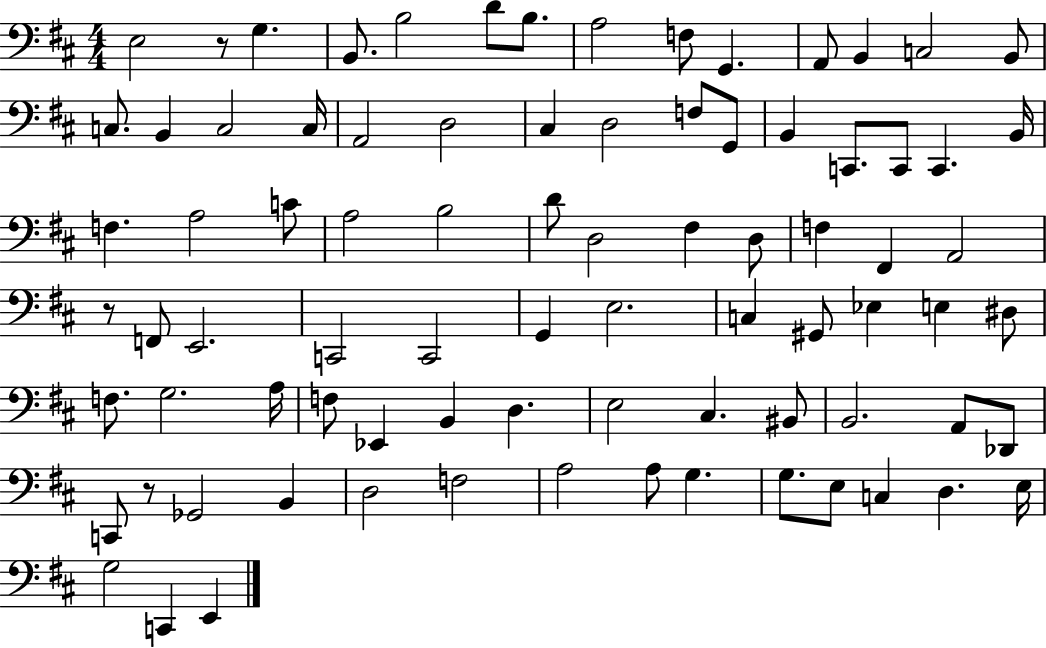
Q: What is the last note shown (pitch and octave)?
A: E2